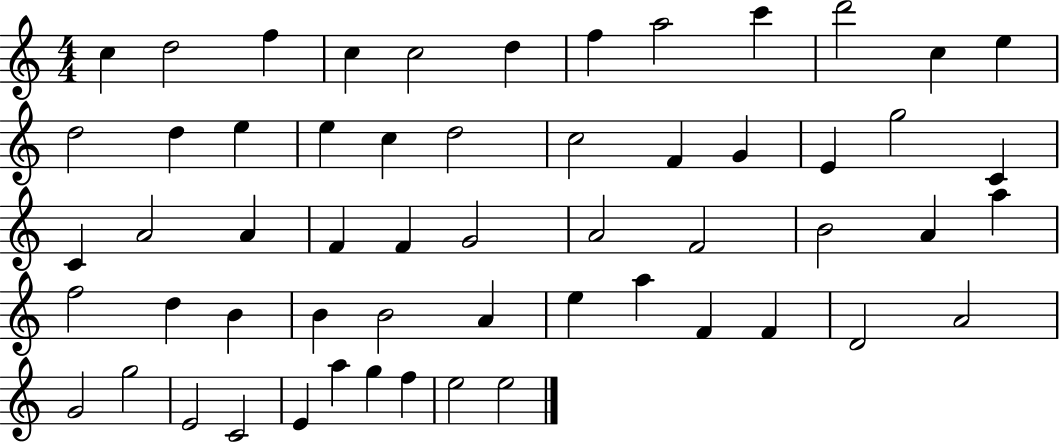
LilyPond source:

{
  \clef treble
  \numericTimeSignature
  \time 4/4
  \key c \major
  c''4 d''2 f''4 | c''4 c''2 d''4 | f''4 a''2 c'''4 | d'''2 c''4 e''4 | \break d''2 d''4 e''4 | e''4 c''4 d''2 | c''2 f'4 g'4 | e'4 g''2 c'4 | \break c'4 a'2 a'4 | f'4 f'4 g'2 | a'2 f'2 | b'2 a'4 a''4 | \break f''2 d''4 b'4 | b'4 b'2 a'4 | e''4 a''4 f'4 f'4 | d'2 a'2 | \break g'2 g''2 | e'2 c'2 | e'4 a''4 g''4 f''4 | e''2 e''2 | \break \bar "|."
}